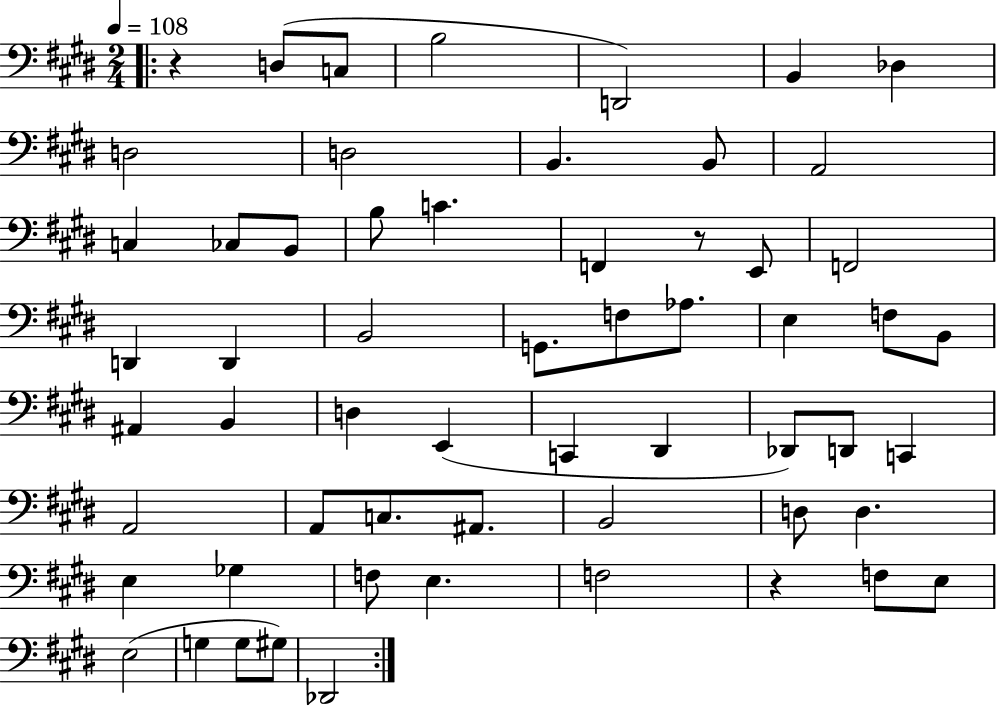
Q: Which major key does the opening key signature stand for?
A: E major